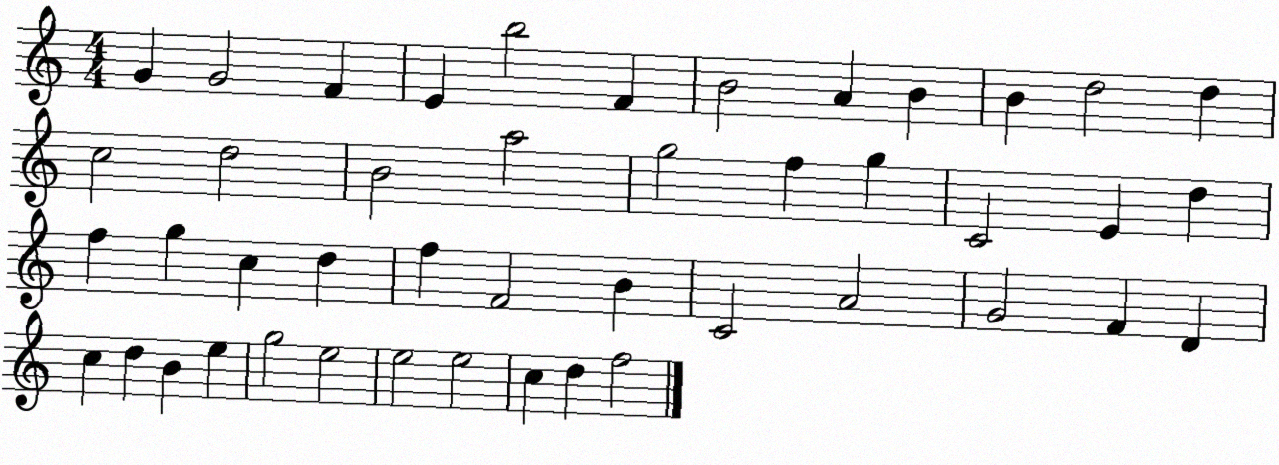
X:1
T:
M:4/4
L:1/8
K:C
G2 G4 F2 | E2 b4 F2 | B4 A2 B2 | B2 d4 d2 |
c4 d4 | B4 a4 | g4 f2 g2 | C4 E2 d2 |
f2 g2 c2 d2 | f2 F4 B2 | C4 A4 | G4 F2 D2 |
c2 d2 B2 e2 | g4 e4 | e4 e4 | c2 d2 f4 |]